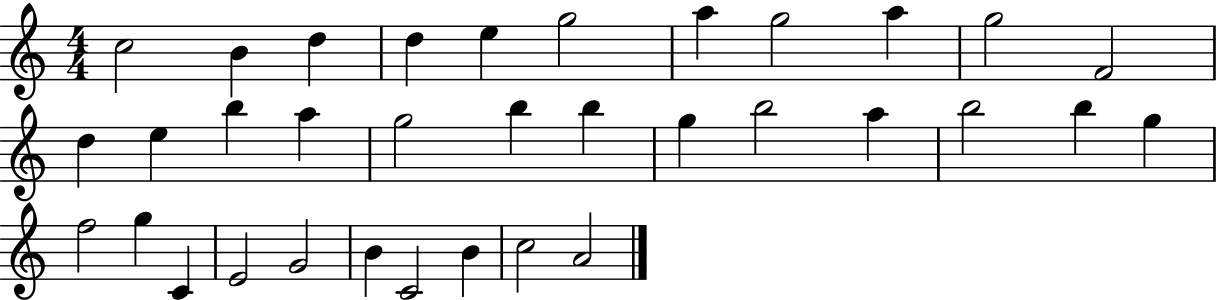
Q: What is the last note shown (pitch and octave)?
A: A4